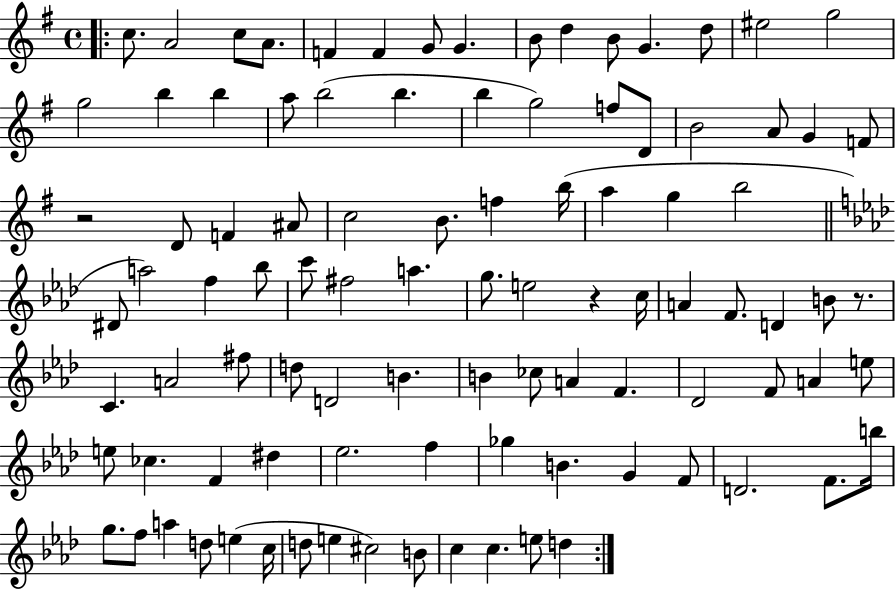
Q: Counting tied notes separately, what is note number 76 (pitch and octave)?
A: G4